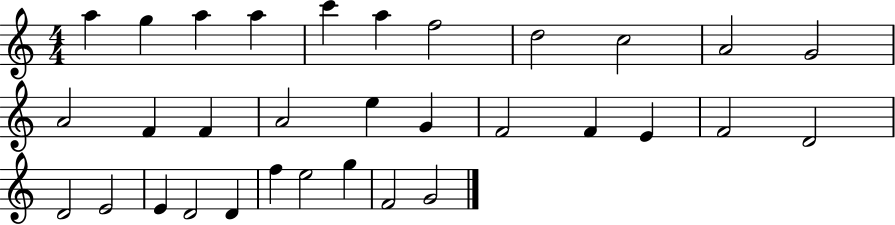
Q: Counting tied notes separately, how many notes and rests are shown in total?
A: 32